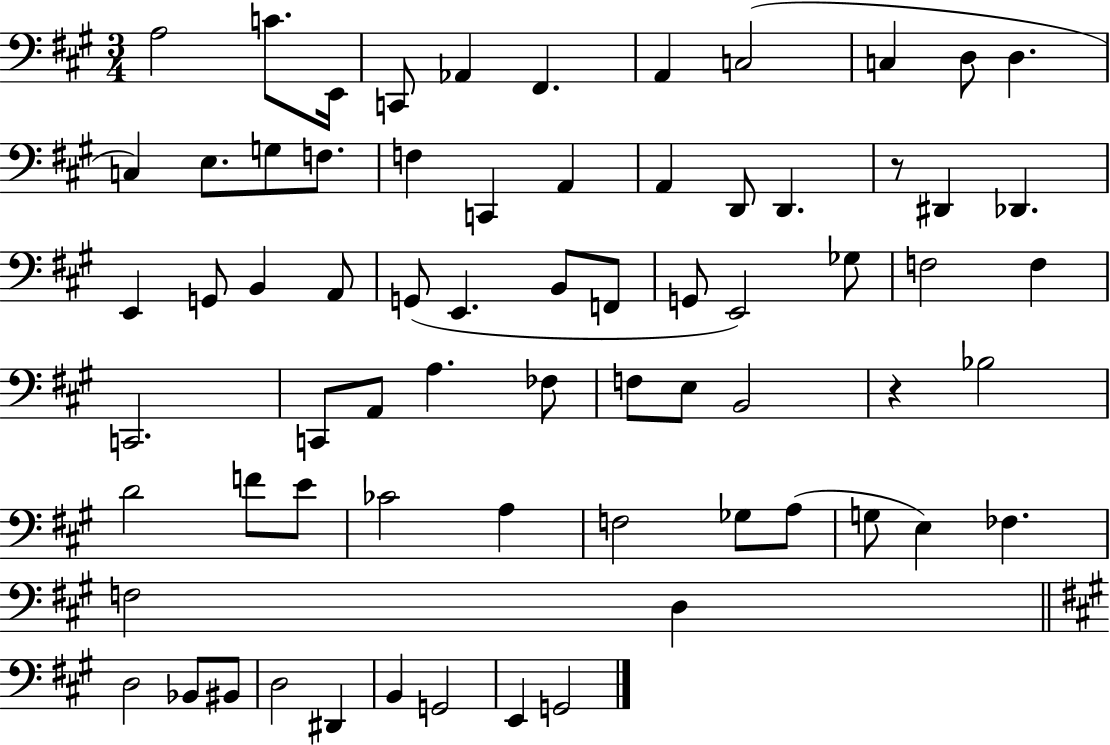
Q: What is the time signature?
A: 3/4